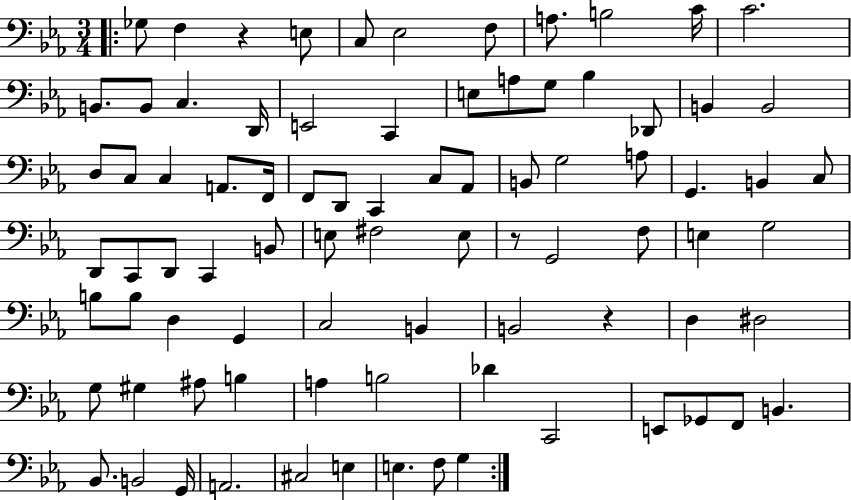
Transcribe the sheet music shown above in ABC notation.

X:1
T:
M:3/4
L:1/8
K:Eb clef=bass
|: _G, F,2 z2 =E, | C, E,4 F, | =A,3/2 =B,4 C/2 | C6 |
=B,,3/2 =B,, C,3 D,,/2 | =E,,4 C,,2 | =E, =A, G, B,2 _D,, | =B,,2 =B,,4 |
D, C, C,2 =A,,3/2 F,,/2 | F,, D,, C,,2 C, A,, | =B,, G,4 =A, | G,,3 =B,,2 C, |
D,, C,, D,, C,,2 =B,, | =E, ^F,4 =E, | z G,,4 F, | =E,2 G,4 |
=B, =B, D,2 G,,2 | C,4 =B,,2 | =B,,4 z2 | D,2 ^D,4 |
G, ^G,2 ^A, =B,2 | =A,2 =B,4 | _D2 C,,4 | =E,, _G,, F,, =B,,3 |
B,,3/2 =B,,4 G,,/2 | =A,,6 | ^C,4 =E,2 | =E,3 F, G,2 :|